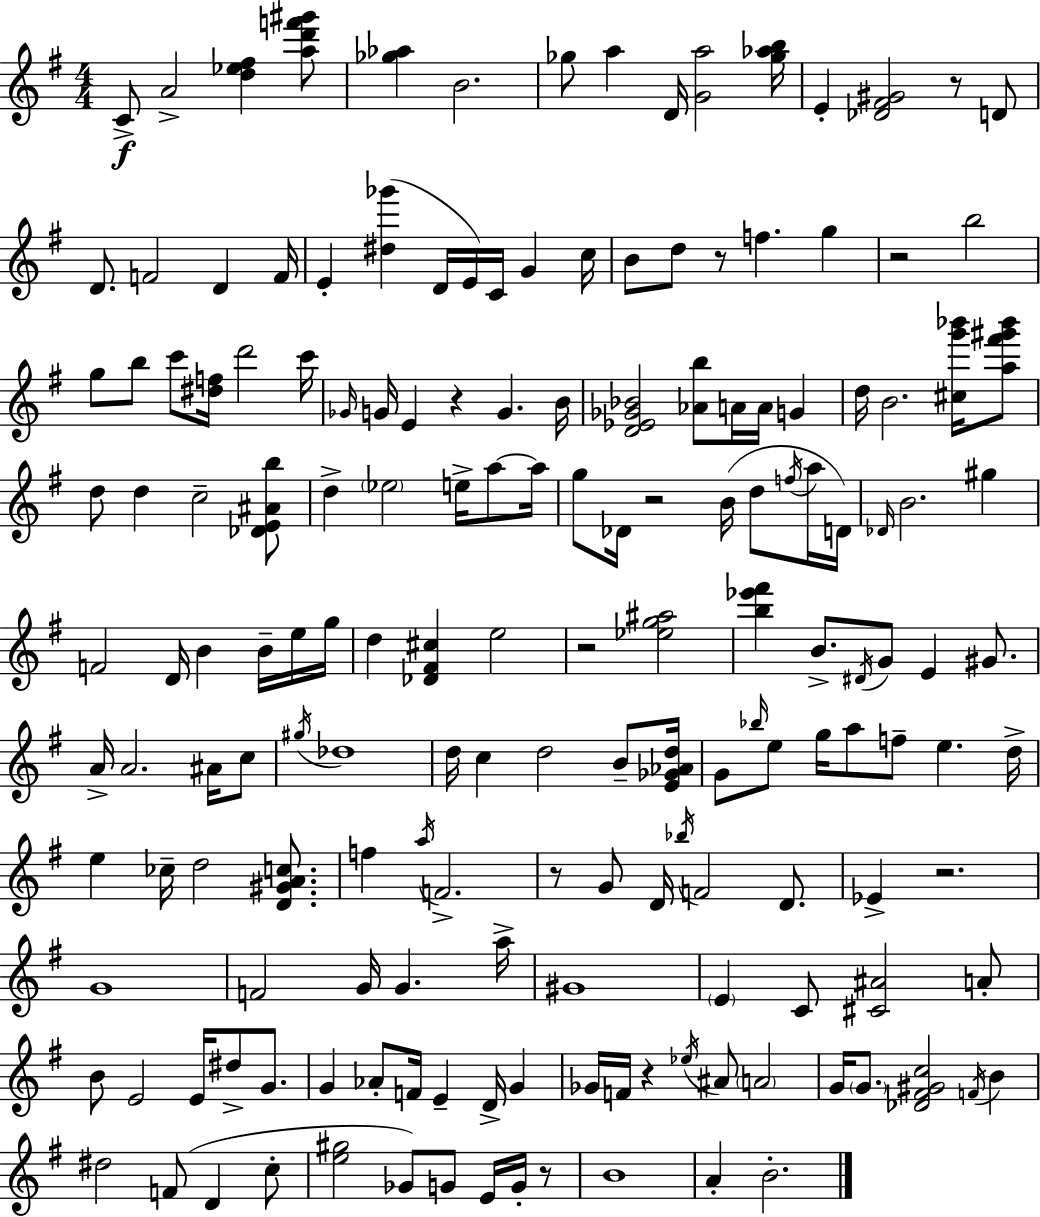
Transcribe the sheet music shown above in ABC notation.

X:1
T:
M:4/4
L:1/8
K:G
!f!!accent!C !accent!A4 [d_ef]2 [ad'=f'^g'] | [_g_a]2 B6 | _g a2 D/2 [=Ga]4 [_g_ab]/2 | .E2 [_DF^G]4 z =D |
D3/2 =F4 D2 =F/2 | .E2 ([^d_g']2 =D/2 E/2) C/2 =G2 c/2 | B d z =f3 g2 | z4 b4 |
g b c' [^d=f]/2 =d'4 c'/2 | {_G/2} =G/2 E2 z2 =G3 B/2 | [D_E_G_B]4 [_A=b] =A/2 =A/2 =G2 | d/2 B6 [^cg'_b']/2 [af'^g'_b'] |
d d2 !tenuto!c4 [_DE^Ab] | !accent!d2 _e4 !accent!=e/2 a- a/2 | g _D/2 z4 (B/2 =d {/=f/2} a/2 =D/2) | {_D/2} B6 ^g2 |
=F4 D/2 B2 !tenuto!B/2 e/2 g/2 | d2 [_DF^c]2 e4 | z4 [_eg^a]4 | [b_e'f']2 !accent!B3/2 {/^D/2} G =E2 ^G3/2 |
!accent!A/2 A6 ^A/2 c | {/^g/2} _d8 | d/2 c2 d4 !tenuto!B [E_G_Ad]/2 | G {_b/2} e g/2 a !tenuto!=f e3 !accent!d/2 |
e2 !tenuto!_c/2 d4 [D^GA=c]3/2 | =f2 {/a/2} !accent!=F6 | z G D/2 {/_b/2} =F4 D3/2 | !accent!_E2 z6 |
G8 | =F4 G/2 G3 !accent!a/2 | ^G8 | E2 C [^C^A]4 .=A |
B E4 E/2 !accent!^d G3/2 | G2 ._A =F/2 !tenuto!E2 !accent!D/2 G2 | _G/2 =F/2 z2 {/_e/2} ^A =A4 | G/2 G3/2 [_DF^Gc]4 {/=F/2} B2 |
^d4 (=F =D2 .c | [e^g]4 _G) =G E/2 .=G/2 z | B8 | .A2 .B6 |]